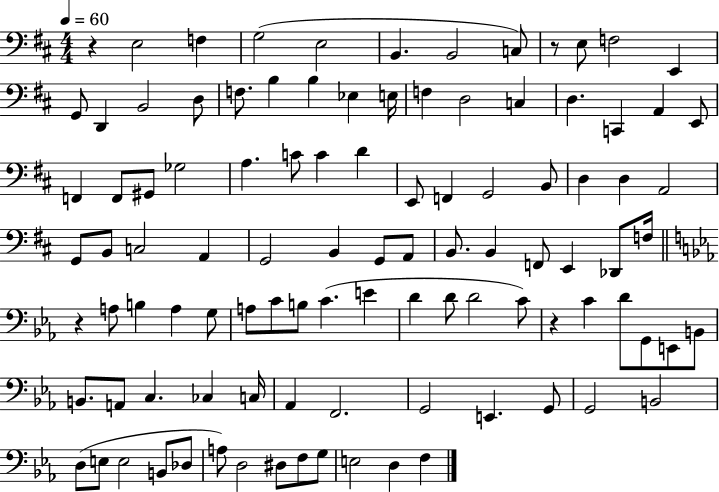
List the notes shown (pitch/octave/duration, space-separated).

R/q E3/h F3/q G3/h E3/h B2/q. B2/h C3/e R/e E3/e F3/h E2/q G2/e D2/q B2/h D3/e F3/e. B3/q B3/q Eb3/q E3/s F3/q D3/h C3/q D3/q. C2/q A2/q E2/e F2/q F2/e G#2/e Gb3/h A3/q. C4/e C4/q D4/q E2/e F2/q G2/h B2/e D3/q D3/q A2/h G2/e B2/e C3/h A2/q G2/h B2/q G2/e A2/e B2/e. B2/q F2/e E2/q Db2/e F3/s R/q A3/e B3/q A3/q G3/e A3/e C4/e B3/e C4/q. E4/q D4/q D4/e D4/h C4/e R/q C4/q D4/e G2/e E2/e B2/e B2/e. A2/e C3/q. Cb3/q C3/s Ab2/q F2/h. G2/h E2/q. G2/e G2/h B2/h D3/e E3/e E3/h B2/e Db3/e A3/e D3/h D#3/e F3/e G3/e E3/h D3/q F3/q